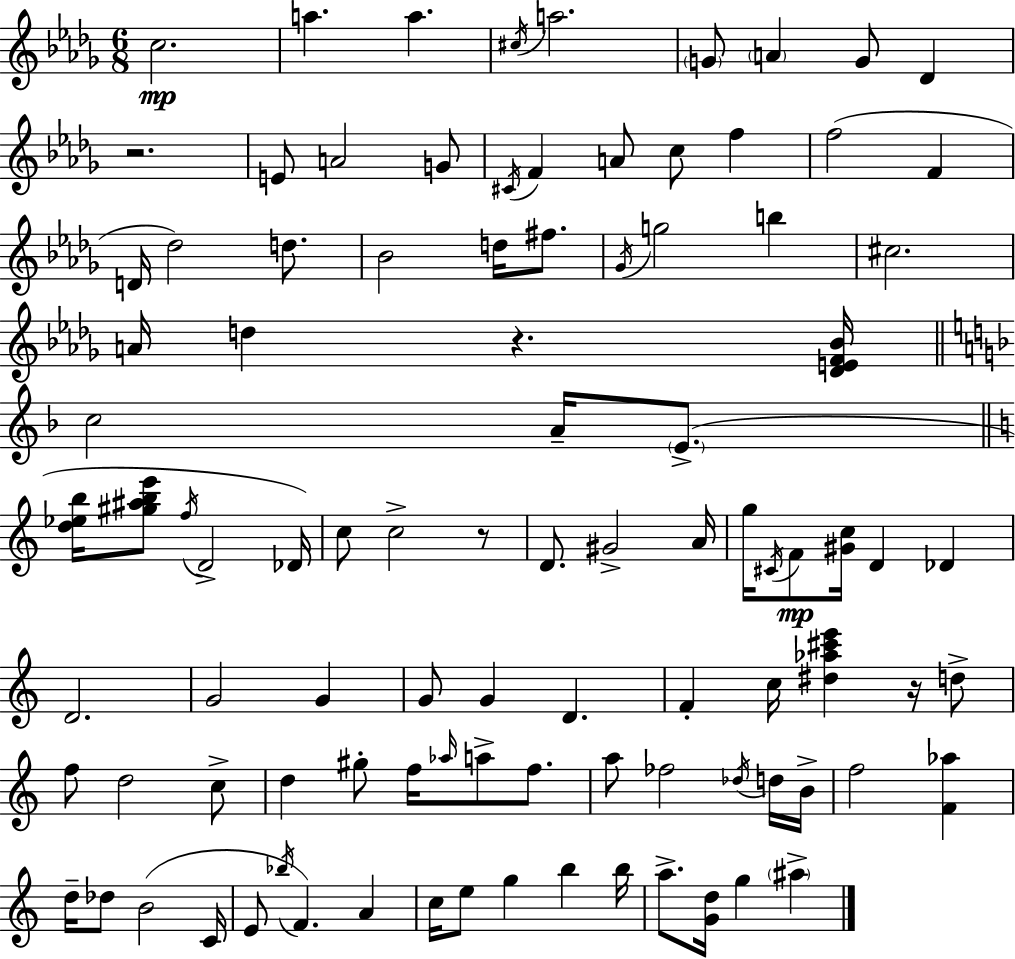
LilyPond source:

{
  \clef treble
  \numericTimeSignature
  \time 6/8
  \key bes \minor
  c''2.\mp | a''4. a''4. | \acciaccatura { cis''16 } a''2. | \parenthesize g'8 \parenthesize a'4 g'8 des'4 | \break r2. | e'8 a'2 g'8 | \acciaccatura { cis'16 } f'4 a'8 c''8 f''4 | f''2( f'4 | \break d'16 des''2) d''8. | bes'2 d''16 fis''8. | \acciaccatura { ges'16 } g''2 b''4 | cis''2. | \break a'16 d''4 r4. <des' e' f' bes'>16 | \bar "||" \break \key f \major c''2 a'16-- \parenthesize e'8.->( | \bar "||" \break \key a \minor <d'' ees'' b''>16 <gis'' ais'' b'' e'''>8 \acciaccatura { f''16 } d'2-> des'16) | c''8 c''2-> r8 | d'8. gis'2-> a'16 | g''16 \acciaccatura { cis'16 }\mp f'8 <gis' c''>16 d'4 des'4 | \break d'2. | g'2 g'4 | g'8 g'4 d'4. | f'4-. c''16 <dis'' aes'' cis''' e'''>4 r16 d''8-> | \break f''8 d''2 c''8-> | d''4 gis''8-. f''16 \grace { aes''16 } a''8-> f''8. | a''8 fes''2 \acciaccatura { des''16 } d''16 b'16-> | f''2 <f' aes''>4 | \break d''16-- des''8 b'2( c'16 | e'8 \acciaccatura { bes''16 } f'4.) a'4 | c''16 e''8 g''4 b''4 b''16 | a''8.-> <g' d''>16 g''4 \parenthesize ais''4-> | \break \bar "|."
}